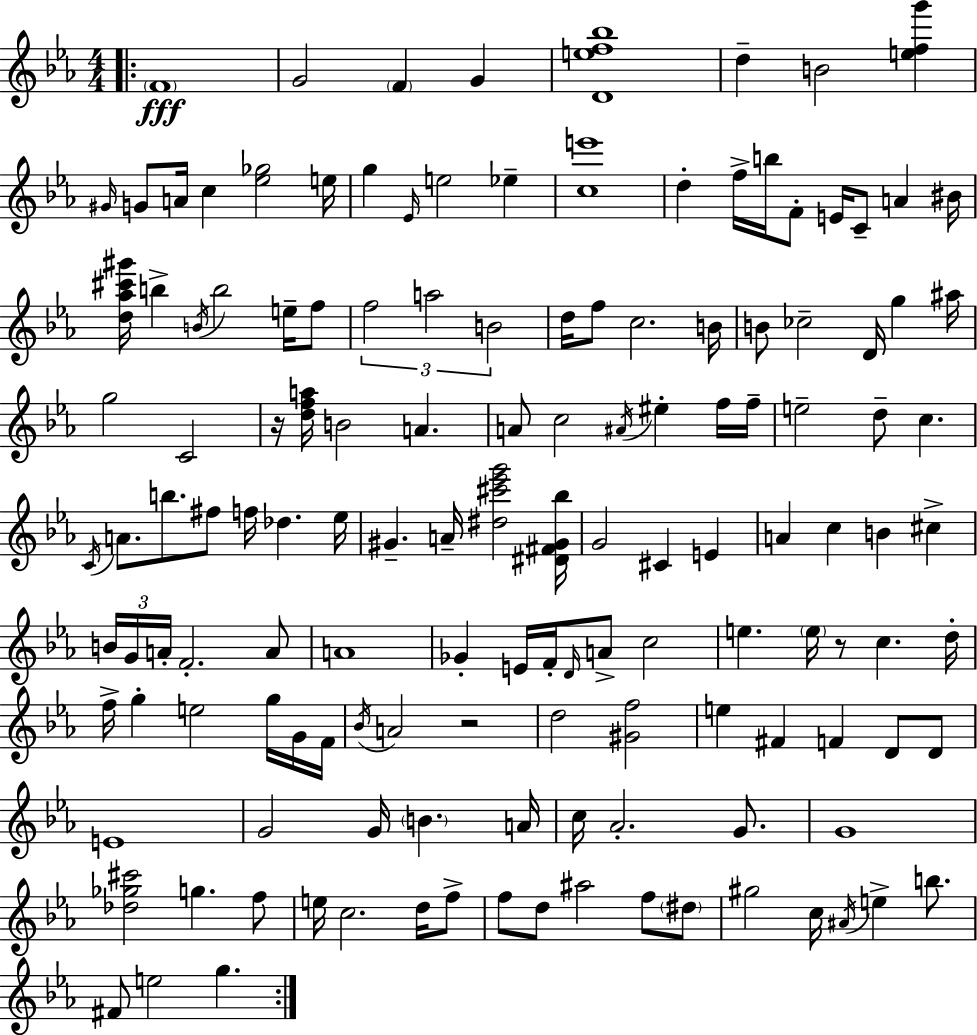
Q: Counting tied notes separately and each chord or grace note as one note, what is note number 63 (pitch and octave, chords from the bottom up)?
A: F#5